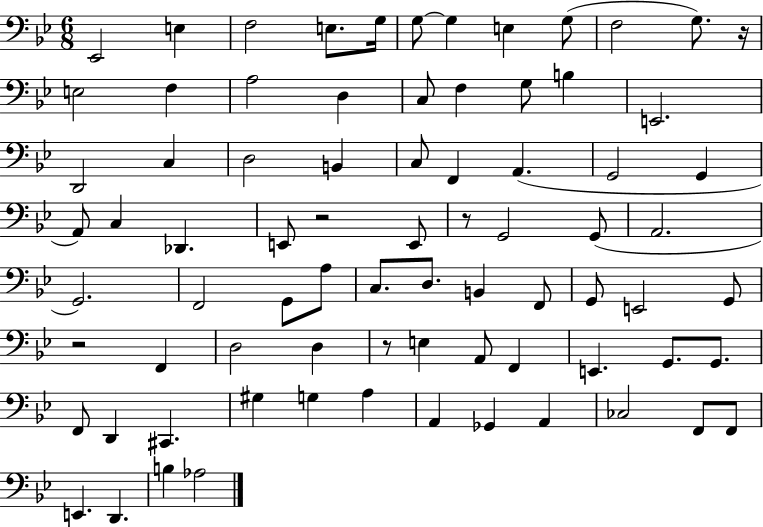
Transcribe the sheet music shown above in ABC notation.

X:1
T:
M:6/8
L:1/8
K:Bb clef=bass
E,,4 =E,2 | F,4 =E,3/2 G,/2 | G,- G,2 =E,2 (G, | F,4 G,3/2) z/2 |
=E,4 F,2 | A,4 D,2 | C, F,2 G, =B,2 | =E,,6 |
D,,4 C,2 | D,4 =B,,2 | C, F,,2 (A,,3 | G,,4 G,,2 |
A,,) C,2 _D,,3 | =E,, z4 =E,, | z G,,4 (G,, | A,,6 |
G,,6) | F,,4 G,, A, | C,3/2 D,3/2 =B,,2 F,, | G,, =E,,4 G,, |
z4 F,,2 | D,4 D,2 | z =E,2 A,, F,,2 | =E,,3 G,,3/2 G,,3/2 |
F,, D,,2 ^C,,3 | ^G,2 =G,2 A,2 | A,,2 _G,,2 A,,2 | _C,4 F,, F,, |
=E,,3 D,,3 | =B,2 _A,4 |]